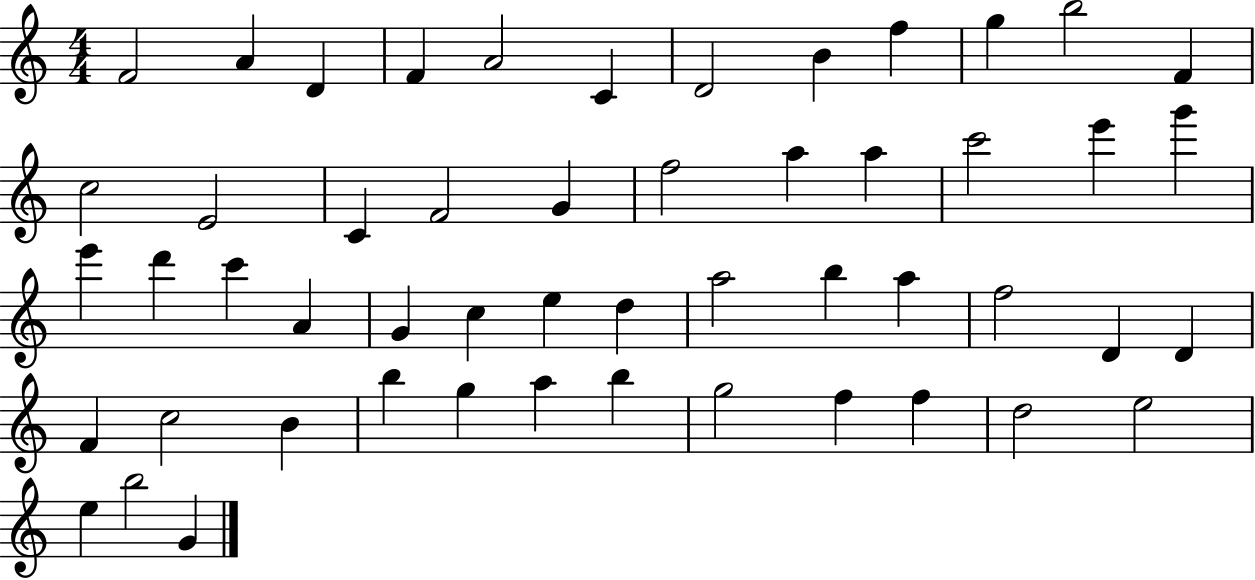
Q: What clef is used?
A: treble